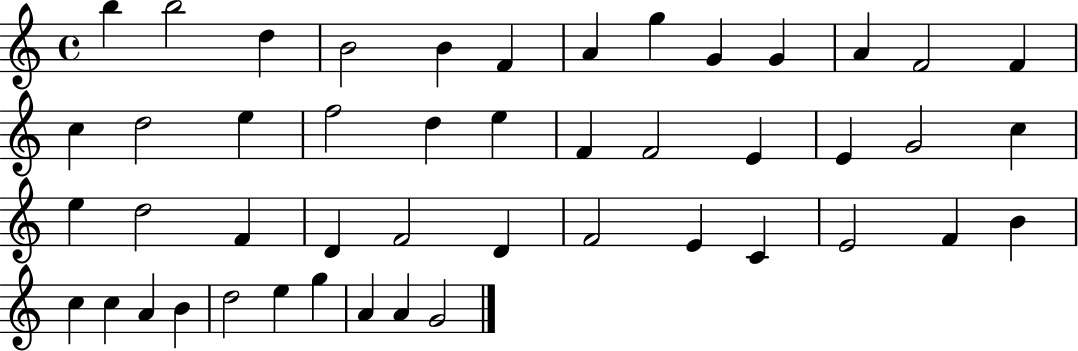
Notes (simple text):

B5/q B5/h D5/q B4/h B4/q F4/q A4/q G5/q G4/q G4/q A4/q F4/h F4/q C5/q D5/h E5/q F5/h D5/q E5/q F4/q F4/h E4/q E4/q G4/h C5/q E5/q D5/h F4/q D4/q F4/h D4/q F4/h E4/q C4/q E4/h F4/q B4/q C5/q C5/q A4/q B4/q D5/h E5/q G5/q A4/q A4/q G4/h